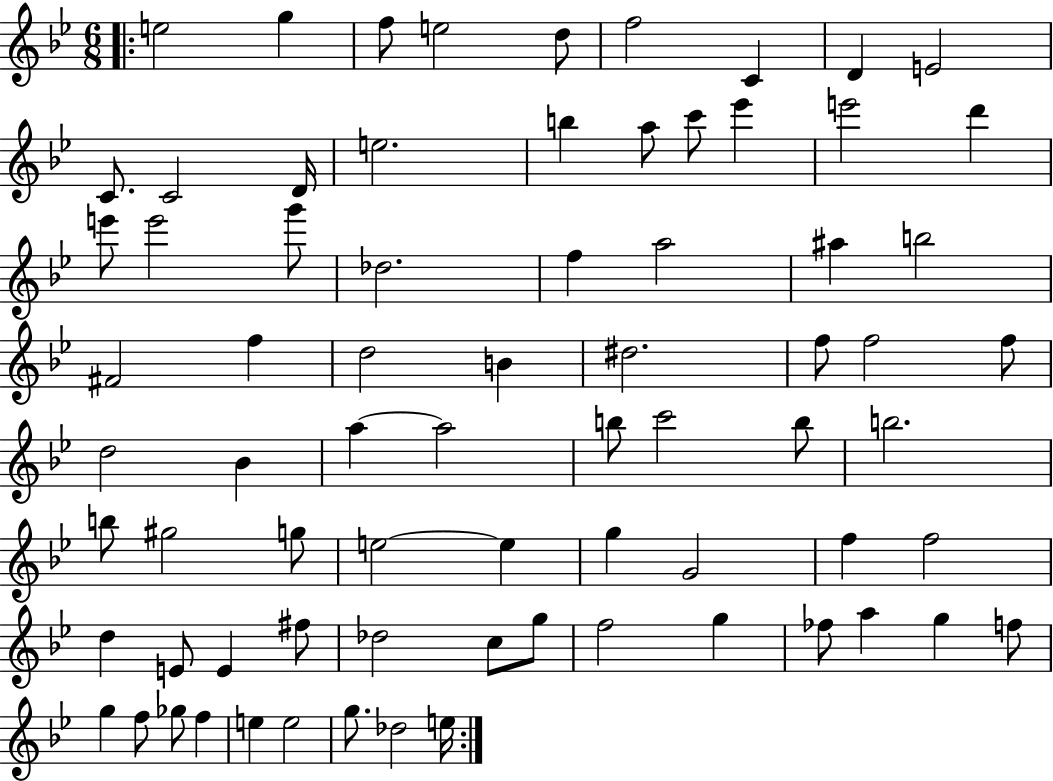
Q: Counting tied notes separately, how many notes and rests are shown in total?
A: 74